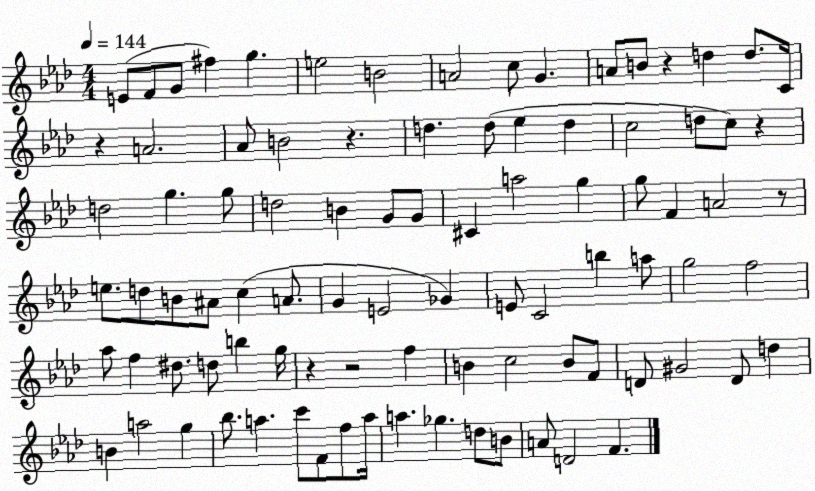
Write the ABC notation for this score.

X:1
T:
M:4/4
L:1/8
Q:1/4=144
K:Ab
(=E F G ^f2) g3 | =e4 =B4 | =A4 c G3 | =A =B z2 =d2 =d3/2 C/2 |
z2 =A6 | A =B4 z3 | =d3 (=d e2 =d2 | c4 =d c) z2 |
=d4 g3 g | =d4 =B2 G G | ^C2 =a4 g2 | g F2 =A4 z |
=e3/2 =d =B ^A (c2 =A3/2 | G2 =E4 _G2) | =E C4 =b2 =a | g4 f4 |
a f2 ^d3/2 =d =b2 g/2 | z2 z4 f2 | =B2 c4 =B F | =D ^G4 =D =d2 |
=B2 =a4 g2 | b3/2 =a3 c' F f =a/2 | =a3 _g3 =d =B | =A =D4 F3 |]